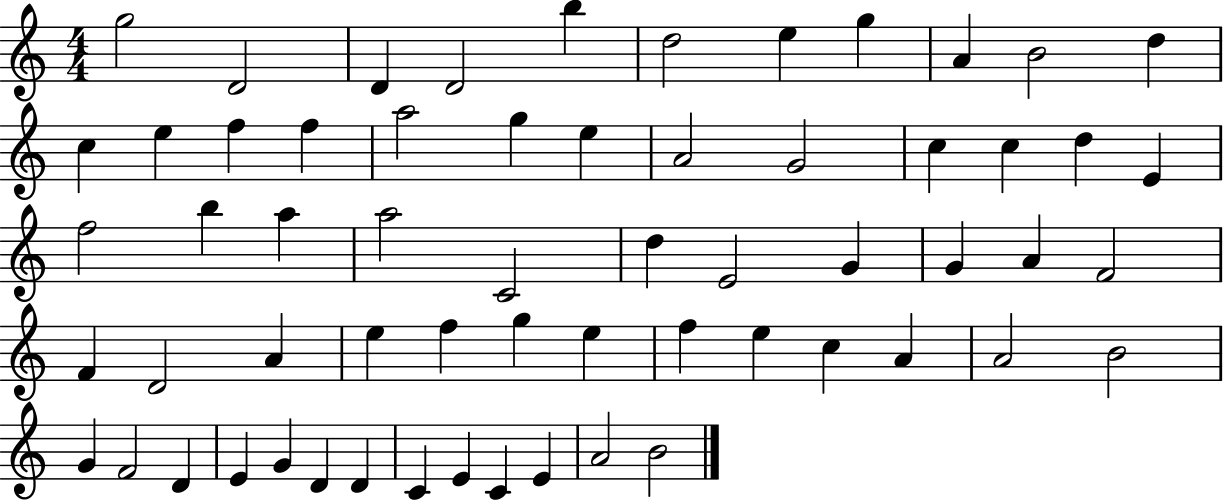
{
  \clef treble
  \numericTimeSignature
  \time 4/4
  \key c \major
  g''2 d'2 | d'4 d'2 b''4 | d''2 e''4 g''4 | a'4 b'2 d''4 | \break c''4 e''4 f''4 f''4 | a''2 g''4 e''4 | a'2 g'2 | c''4 c''4 d''4 e'4 | \break f''2 b''4 a''4 | a''2 c'2 | d''4 e'2 g'4 | g'4 a'4 f'2 | \break f'4 d'2 a'4 | e''4 f''4 g''4 e''4 | f''4 e''4 c''4 a'4 | a'2 b'2 | \break g'4 f'2 d'4 | e'4 g'4 d'4 d'4 | c'4 e'4 c'4 e'4 | a'2 b'2 | \break \bar "|."
}